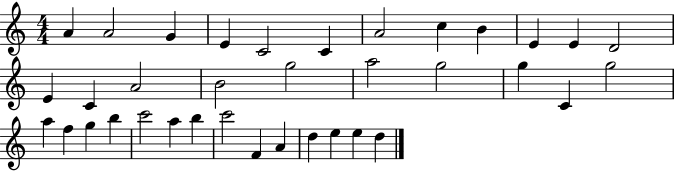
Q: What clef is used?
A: treble